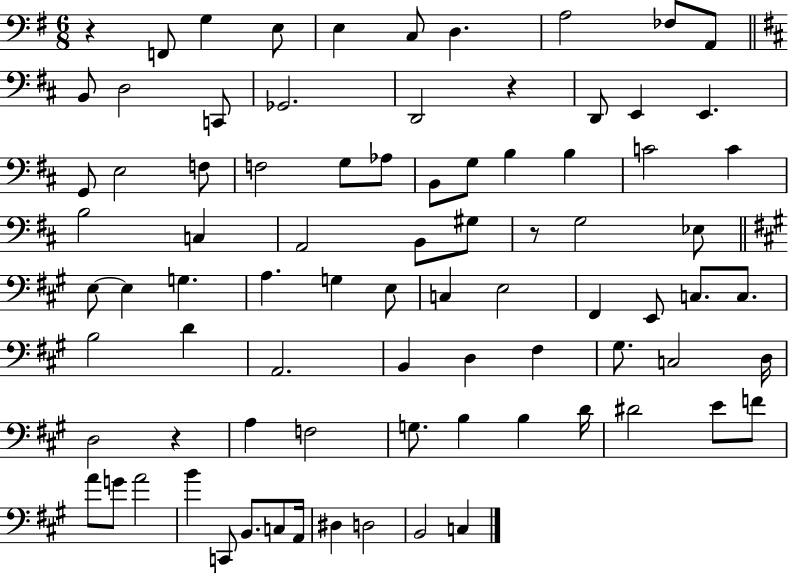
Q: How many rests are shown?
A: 4